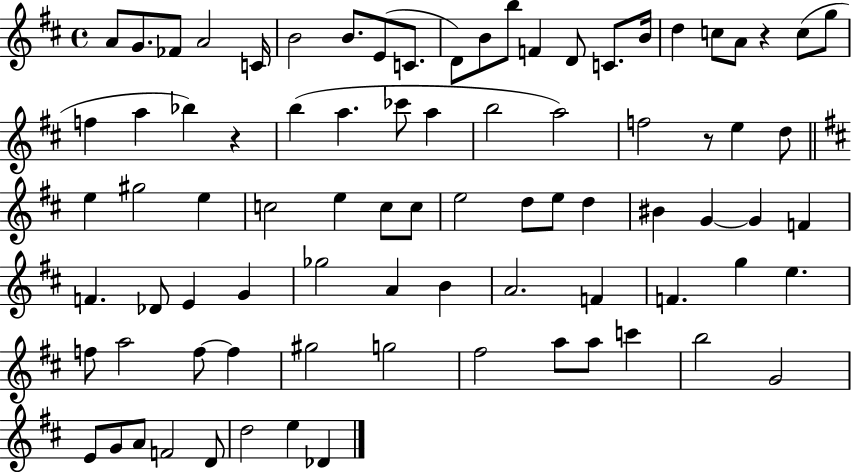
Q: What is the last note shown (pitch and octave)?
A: Db4